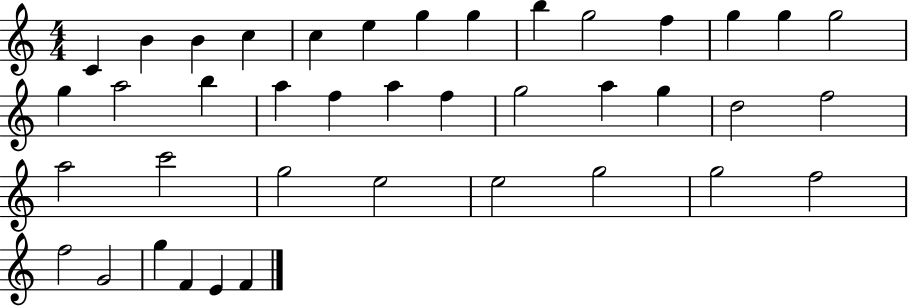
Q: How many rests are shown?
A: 0